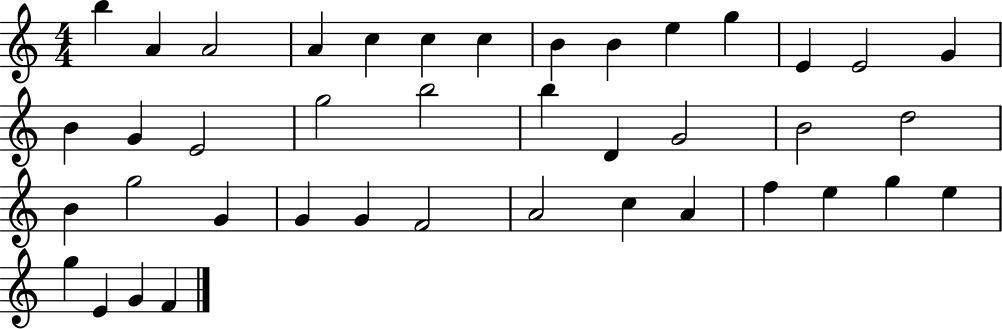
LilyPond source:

{
  \clef treble
  \numericTimeSignature
  \time 4/4
  \key c \major
  b''4 a'4 a'2 | a'4 c''4 c''4 c''4 | b'4 b'4 e''4 g''4 | e'4 e'2 g'4 | \break b'4 g'4 e'2 | g''2 b''2 | b''4 d'4 g'2 | b'2 d''2 | \break b'4 g''2 g'4 | g'4 g'4 f'2 | a'2 c''4 a'4 | f''4 e''4 g''4 e''4 | \break g''4 e'4 g'4 f'4 | \bar "|."
}